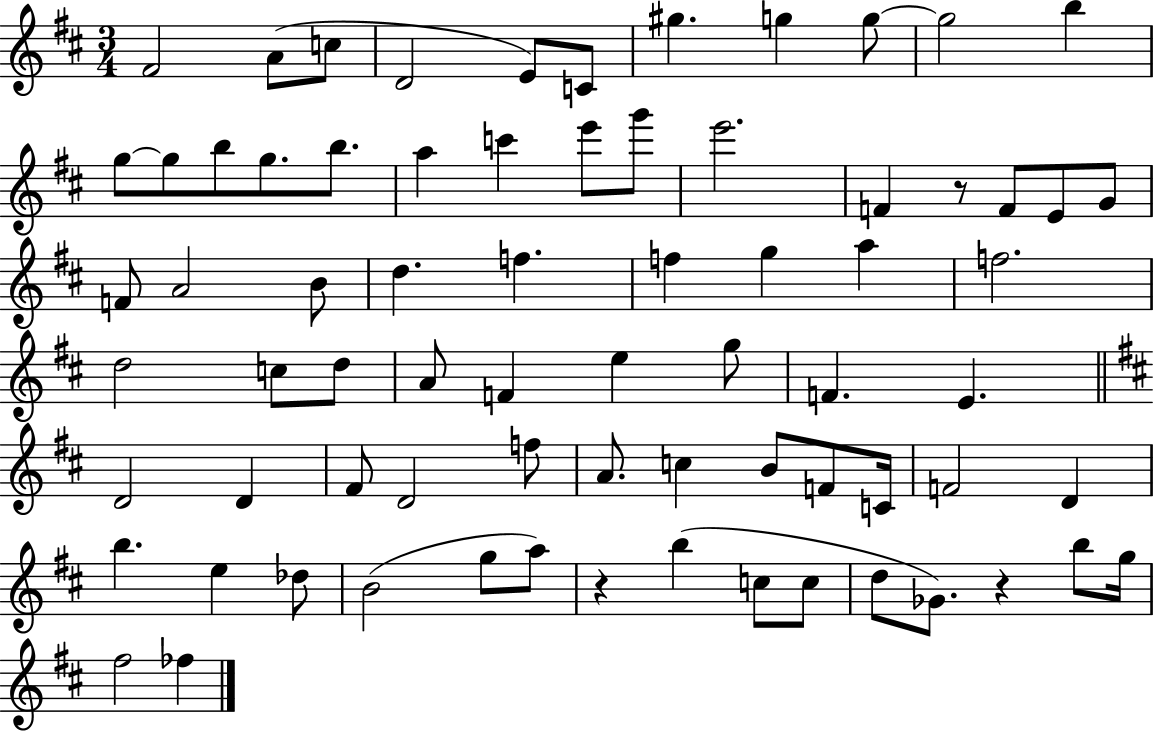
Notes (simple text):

F#4/h A4/e C5/e D4/h E4/e C4/e G#5/q. G5/q G5/e G5/h B5/q G5/e G5/e B5/e G5/e. B5/e. A5/q C6/q E6/e G6/e E6/h. F4/q R/e F4/e E4/e G4/e F4/e A4/h B4/e D5/q. F5/q. F5/q G5/q A5/q F5/h. D5/h C5/e D5/e A4/e F4/q E5/q G5/e F4/q. E4/q. D4/h D4/q F#4/e D4/h F5/e A4/e. C5/q B4/e F4/e C4/s F4/h D4/q B5/q. E5/q Db5/e B4/h G5/e A5/e R/q B5/q C5/e C5/e D5/e Gb4/e. R/q B5/e G5/s F#5/h Fb5/q